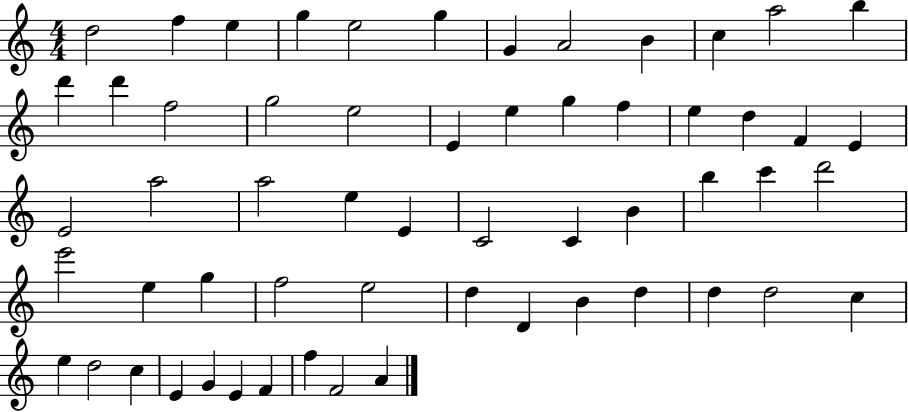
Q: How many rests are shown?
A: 0